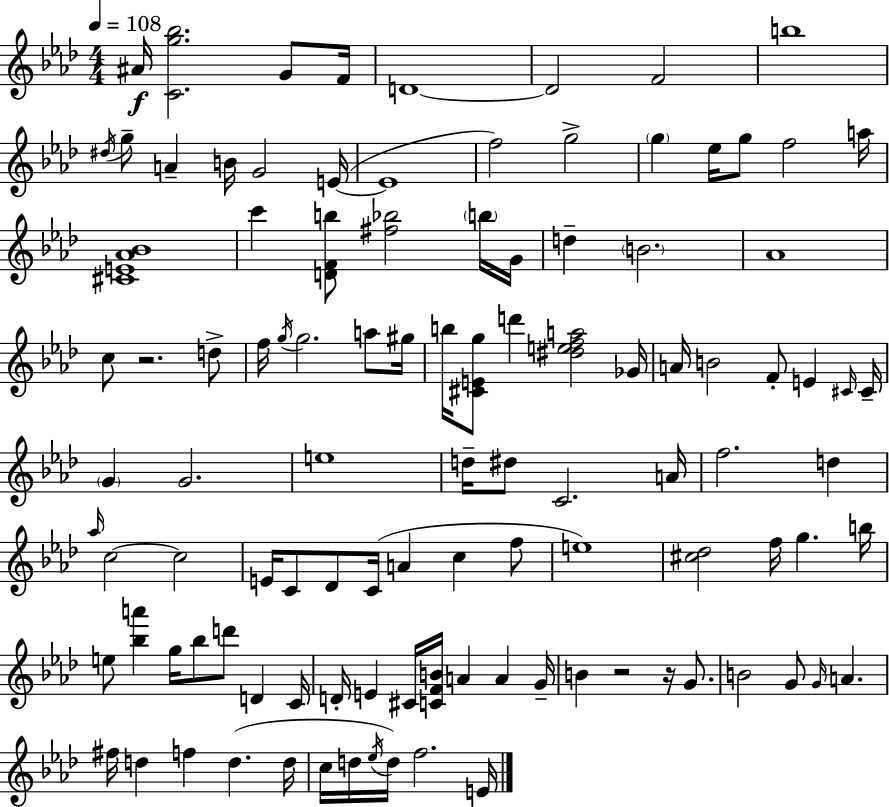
A#4/s [C4,G5,Bb5]/h. G4/e F4/s D4/w D4/h F4/h B5/w {D#5/s} G5/e A4/q B4/s G4/h E4/s E4/w F5/h G5/h G5/q Eb5/s G5/e F5/h A5/s [C#4,E4,Ab4,Bb4]/w C6/q [D4,F4,B5]/e [F#5,Bb5]/h B5/s G4/s D5/q B4/h. Ab4/w C5/e R/h. D5/e F5/s {G5/s} G5/h. A5/e G#5/s B5/s [C#4,E4,G5]/e D6/q [D#5,E5,F5,A5]/h Gb4/s A4/s B4/h F4/e E4/q {C#4/s} C#4/s G4/q G4/h. E5/w D5/s D#5/e C4/h. A4/s F5/h. D5/q {Ab5/s} C5/h C5/h E4/s C4/e Db4/e C4/s A4/q C5/q F5/e E5/w [C#5,Db5]/h F5/s G5/q. B5/s E5/e [Bb5,A6]/q G5/s Bb5/e D6/e D4/q C4/s D4/s E4/q C#4/s [C4,F4,B4]/s A4/q A4/q G4/s B4/q R/h R/s G4/e. B4/h G4/e {G4/s} A4/q. F#5/s D5/q F5/q D5/q. D5/s C5/s D5/s {Eb5/s} D5/s F5/h. E4/s